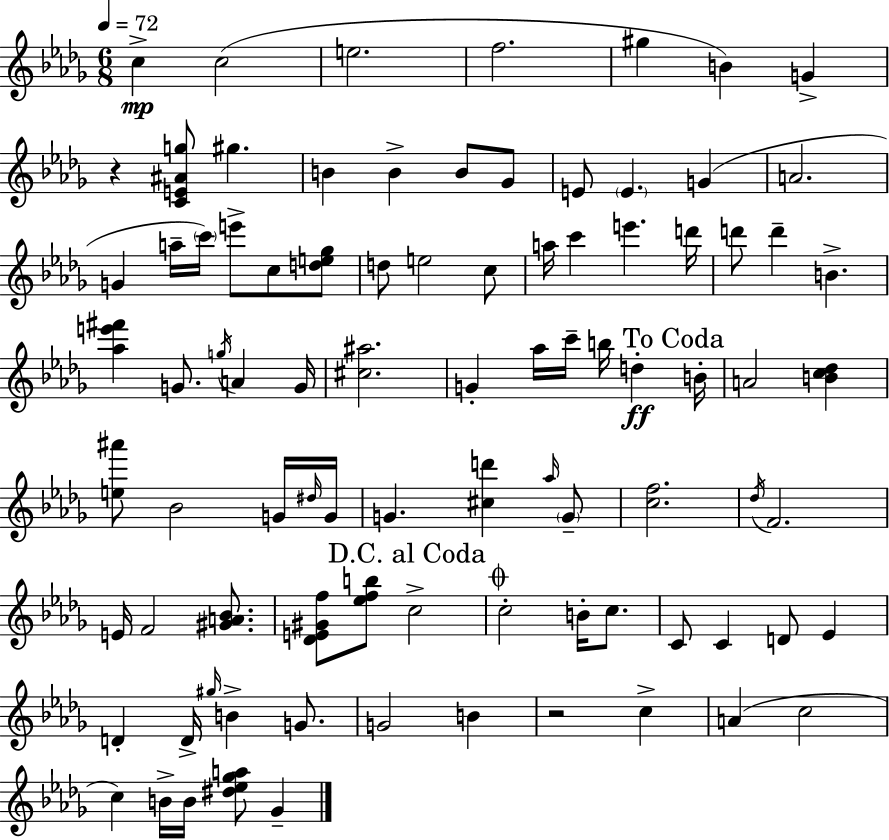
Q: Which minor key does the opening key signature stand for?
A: Bb minor